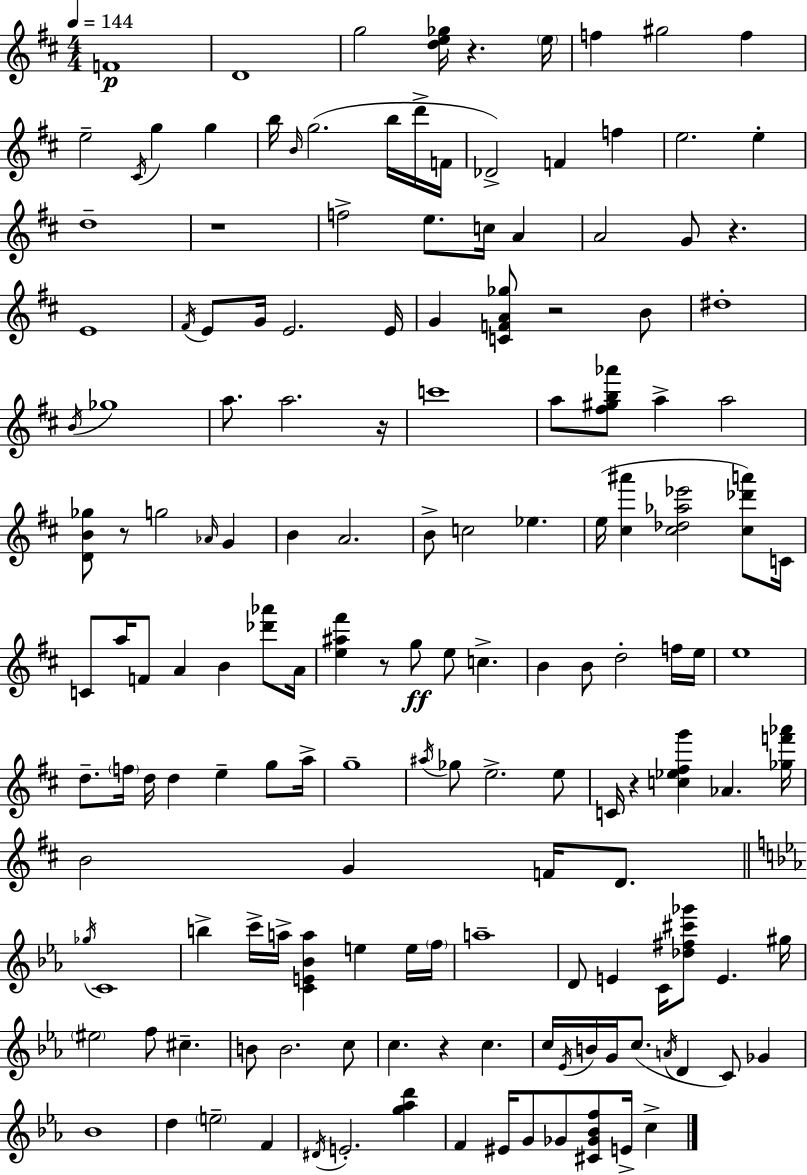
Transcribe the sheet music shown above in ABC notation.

X:1
T:
M:4/4
L:1/8
Q:1/4=144
K:D
!p!=F8 | D8 | g4 [de_g]/2 z3 e/2 | =f2 ^g4 =f2 |
!tenuto!e4 {/C/2} g2 g2 | b/2 {B/2} (g6 b/2 !accent!d'/2 =F/2 | !accent!_D4) =F2 =f2 | e6 .e2 |
!tenuto!d8 | z8 | !accent!=f4 e3/2 =c/2 A2 | A4 G z3 |
E8 | {/F/2} E G/2 E6 E/2 | G2 [=C=FA_g] z4 B | .^d8 |
{/B/2} _g8 | a3/2 a6 z/2 | =c'8 | a [f^gb_a'] !accent!=a2 =a4 |
[DB_g] z =g4 {_A/2} =G2 | B2 A6 | !accent!B =c4 _e3 | (e/2 [c^a']2 [c_d_a_e']4 [c_d'=a']) =C/2 |
=C a/2 =F A2 B2 [_d'_a'] =A/2 | [e^af']2 z !ff!g e !accent!=c3 | B2 B .d4 =f/2 e/2 | e8 |
!tenuto!d3/2 =f/2 d/2 d2 !tenuto!e2 g !accent!a/2 | !tenuto!g8 | {/^a/2} _g !accent!e6 e | =C/2 z2 [=c_efg']2 _A3 [_g=f'_a']/2 |
B4 G2 =F/2 D3/2 ||
K:Eb
{/_g/2} C8 | !accent!=b2 !accent!c'/2 !accent!=a/2 [C=E_B=a]2 =e2 =e/2 f/2 | !tenuto!=a8 | D =E2 C/2 [_d^f^c'_g'] =E3 ^g/2 |
^e4 f !tenuto!^c3 | =B =B6 c | c3 z2 c3 | c/2 {/E/2} =B/2 G/2 (c3/2 {/=A/2} D2 C) _G2 |
B8 | d2 !tenuto!=e4 F2 | {/^D/2} .=E6 [ga=d']2 | F2 ^E/2 G _G [^C_GBf] !accent!=E/2 !accent!=c2 |]